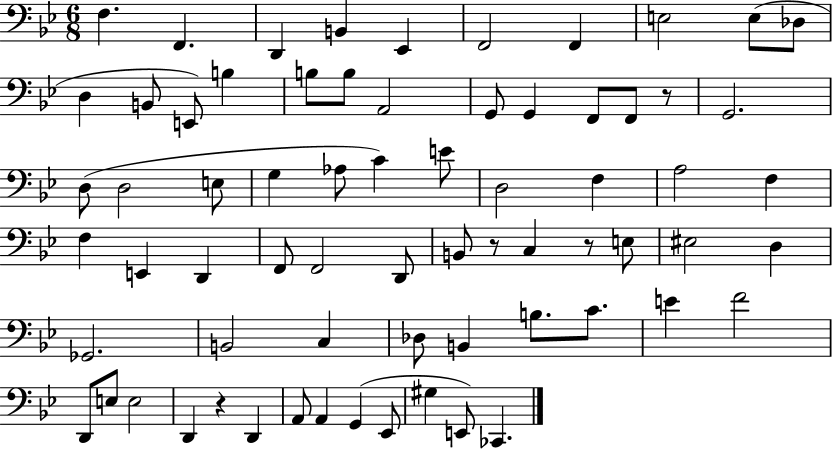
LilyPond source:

{
  \clef bass
  \numericTimeSignature
  \time 6/8
  \key bes \major
  f4. f,4. | d,4 b,4 ees,4 | f,2 f,4 | e2 e8( des8 | \break d4 b,8 e,8) b4 | b8 b8 a,2 | g,8 g,4 f,8 f,8 r8 | g,2. | \break d8( d2 e8 | g4 aes8 c'4) e'8 | d2 f4 | a2 f4 | \break f4 e,4 d,4 | f,8 f,2 d,8 | b,8 r8 c4 r8 e8 | eis2 d4 | \break ges,2. | b,2 c4 | des8 b,4 b8. c'8. | e'4 f'2 | \break d,8 e8 e2 | d,4 r4 d,4 | a,8 a,4 g,4( ees,8 | gis4 e,8) ces,4. | \break \bar "|."
}